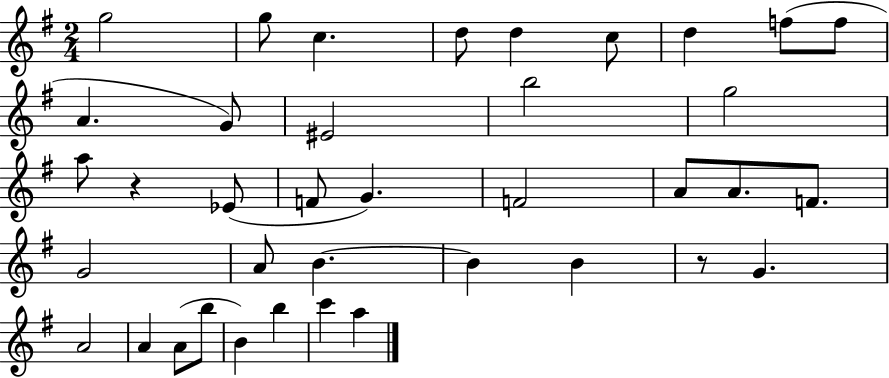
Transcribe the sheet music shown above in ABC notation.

X:1
T:
M:2/4
L:1/8
K:G
g4 | g c3 | d d2 c | d2 (=f =f |
A3 G) | ^E4 | b4 | g4 |
a z2 (_E | =F G3) | =F4 | A A3/2 =F3/2 |
G4 | A B3- | B2 B2 | z G3 |
A4 | A2 (A b | B2) b2 | c'2 a2 |]